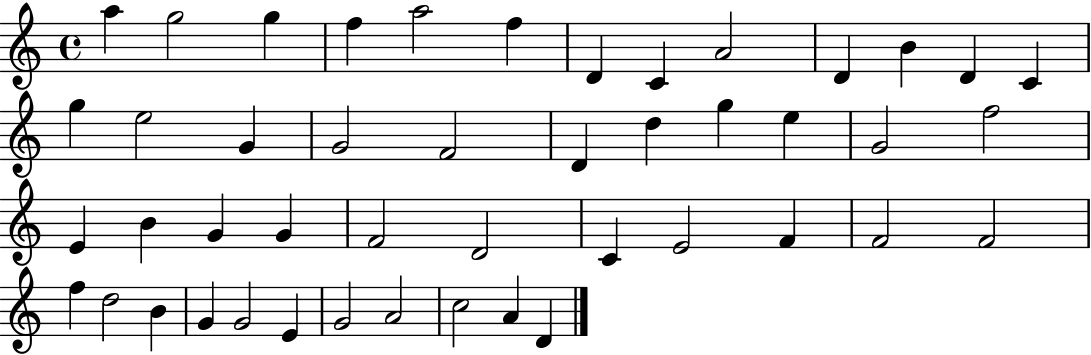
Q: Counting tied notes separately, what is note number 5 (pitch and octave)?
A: A5